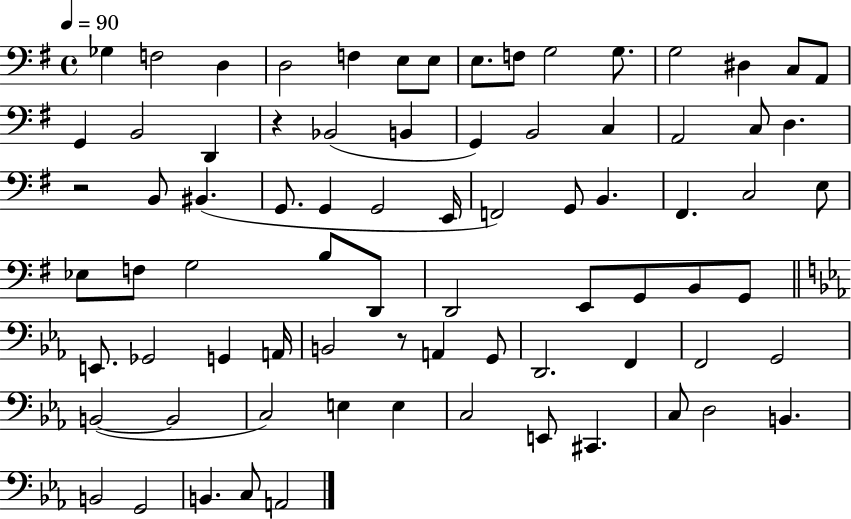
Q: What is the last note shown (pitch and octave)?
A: A2